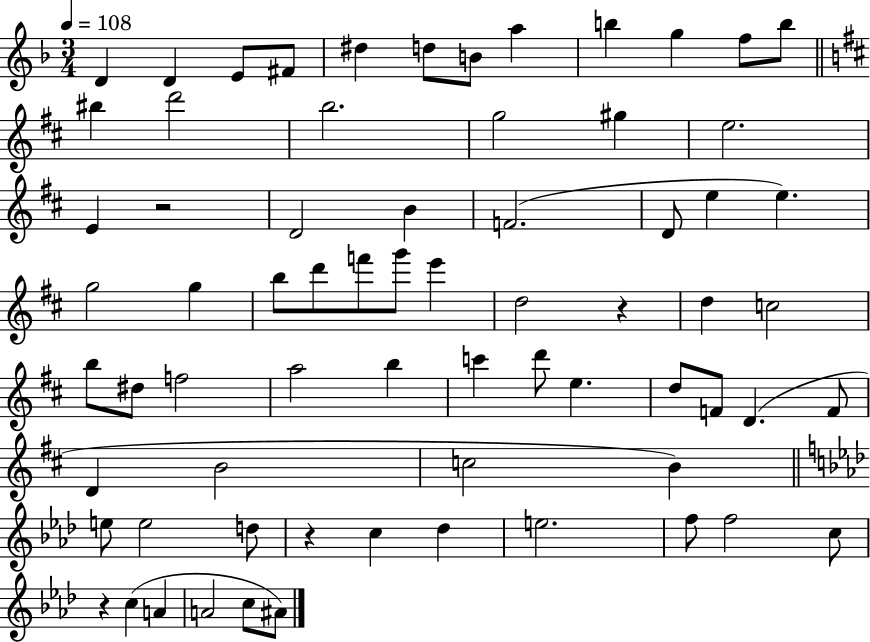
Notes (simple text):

D4/q D4/q E4/e F#4/e D#5/q D5/e B4/e A5/q B5/q G5/q F5/e B5/e B#5/q D6/h B5/h. G5/h G#5/q E5/h. E4/q R/h D4/h B4/q F4/h. D4/e E5/q E5/q. G5/h G5/q B5/e D6/e F6/e G6/e E6/q D5/h R/q D5/q C5/h B5/e D#5/e F5/h A5/h B5/q C6/q D6/e E5/q. D5/e F4/e D4/q. F4/e D4/q B4/h C5/h B4/q E5/e E5/h D5/e R/q C5/q Db5/q E5/h. F5/e F5/h C5/e R/q C5/q A4/q A4/h C5/e A#4/e